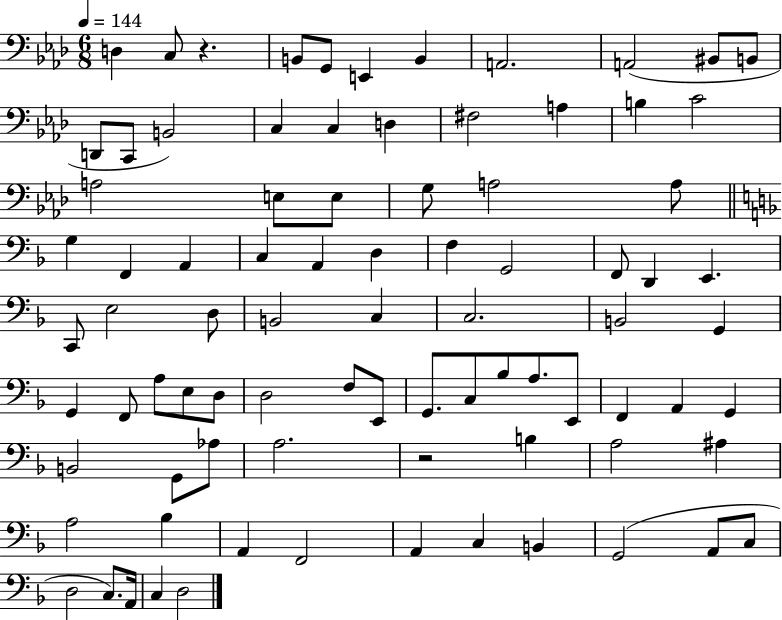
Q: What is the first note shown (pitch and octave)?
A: D3